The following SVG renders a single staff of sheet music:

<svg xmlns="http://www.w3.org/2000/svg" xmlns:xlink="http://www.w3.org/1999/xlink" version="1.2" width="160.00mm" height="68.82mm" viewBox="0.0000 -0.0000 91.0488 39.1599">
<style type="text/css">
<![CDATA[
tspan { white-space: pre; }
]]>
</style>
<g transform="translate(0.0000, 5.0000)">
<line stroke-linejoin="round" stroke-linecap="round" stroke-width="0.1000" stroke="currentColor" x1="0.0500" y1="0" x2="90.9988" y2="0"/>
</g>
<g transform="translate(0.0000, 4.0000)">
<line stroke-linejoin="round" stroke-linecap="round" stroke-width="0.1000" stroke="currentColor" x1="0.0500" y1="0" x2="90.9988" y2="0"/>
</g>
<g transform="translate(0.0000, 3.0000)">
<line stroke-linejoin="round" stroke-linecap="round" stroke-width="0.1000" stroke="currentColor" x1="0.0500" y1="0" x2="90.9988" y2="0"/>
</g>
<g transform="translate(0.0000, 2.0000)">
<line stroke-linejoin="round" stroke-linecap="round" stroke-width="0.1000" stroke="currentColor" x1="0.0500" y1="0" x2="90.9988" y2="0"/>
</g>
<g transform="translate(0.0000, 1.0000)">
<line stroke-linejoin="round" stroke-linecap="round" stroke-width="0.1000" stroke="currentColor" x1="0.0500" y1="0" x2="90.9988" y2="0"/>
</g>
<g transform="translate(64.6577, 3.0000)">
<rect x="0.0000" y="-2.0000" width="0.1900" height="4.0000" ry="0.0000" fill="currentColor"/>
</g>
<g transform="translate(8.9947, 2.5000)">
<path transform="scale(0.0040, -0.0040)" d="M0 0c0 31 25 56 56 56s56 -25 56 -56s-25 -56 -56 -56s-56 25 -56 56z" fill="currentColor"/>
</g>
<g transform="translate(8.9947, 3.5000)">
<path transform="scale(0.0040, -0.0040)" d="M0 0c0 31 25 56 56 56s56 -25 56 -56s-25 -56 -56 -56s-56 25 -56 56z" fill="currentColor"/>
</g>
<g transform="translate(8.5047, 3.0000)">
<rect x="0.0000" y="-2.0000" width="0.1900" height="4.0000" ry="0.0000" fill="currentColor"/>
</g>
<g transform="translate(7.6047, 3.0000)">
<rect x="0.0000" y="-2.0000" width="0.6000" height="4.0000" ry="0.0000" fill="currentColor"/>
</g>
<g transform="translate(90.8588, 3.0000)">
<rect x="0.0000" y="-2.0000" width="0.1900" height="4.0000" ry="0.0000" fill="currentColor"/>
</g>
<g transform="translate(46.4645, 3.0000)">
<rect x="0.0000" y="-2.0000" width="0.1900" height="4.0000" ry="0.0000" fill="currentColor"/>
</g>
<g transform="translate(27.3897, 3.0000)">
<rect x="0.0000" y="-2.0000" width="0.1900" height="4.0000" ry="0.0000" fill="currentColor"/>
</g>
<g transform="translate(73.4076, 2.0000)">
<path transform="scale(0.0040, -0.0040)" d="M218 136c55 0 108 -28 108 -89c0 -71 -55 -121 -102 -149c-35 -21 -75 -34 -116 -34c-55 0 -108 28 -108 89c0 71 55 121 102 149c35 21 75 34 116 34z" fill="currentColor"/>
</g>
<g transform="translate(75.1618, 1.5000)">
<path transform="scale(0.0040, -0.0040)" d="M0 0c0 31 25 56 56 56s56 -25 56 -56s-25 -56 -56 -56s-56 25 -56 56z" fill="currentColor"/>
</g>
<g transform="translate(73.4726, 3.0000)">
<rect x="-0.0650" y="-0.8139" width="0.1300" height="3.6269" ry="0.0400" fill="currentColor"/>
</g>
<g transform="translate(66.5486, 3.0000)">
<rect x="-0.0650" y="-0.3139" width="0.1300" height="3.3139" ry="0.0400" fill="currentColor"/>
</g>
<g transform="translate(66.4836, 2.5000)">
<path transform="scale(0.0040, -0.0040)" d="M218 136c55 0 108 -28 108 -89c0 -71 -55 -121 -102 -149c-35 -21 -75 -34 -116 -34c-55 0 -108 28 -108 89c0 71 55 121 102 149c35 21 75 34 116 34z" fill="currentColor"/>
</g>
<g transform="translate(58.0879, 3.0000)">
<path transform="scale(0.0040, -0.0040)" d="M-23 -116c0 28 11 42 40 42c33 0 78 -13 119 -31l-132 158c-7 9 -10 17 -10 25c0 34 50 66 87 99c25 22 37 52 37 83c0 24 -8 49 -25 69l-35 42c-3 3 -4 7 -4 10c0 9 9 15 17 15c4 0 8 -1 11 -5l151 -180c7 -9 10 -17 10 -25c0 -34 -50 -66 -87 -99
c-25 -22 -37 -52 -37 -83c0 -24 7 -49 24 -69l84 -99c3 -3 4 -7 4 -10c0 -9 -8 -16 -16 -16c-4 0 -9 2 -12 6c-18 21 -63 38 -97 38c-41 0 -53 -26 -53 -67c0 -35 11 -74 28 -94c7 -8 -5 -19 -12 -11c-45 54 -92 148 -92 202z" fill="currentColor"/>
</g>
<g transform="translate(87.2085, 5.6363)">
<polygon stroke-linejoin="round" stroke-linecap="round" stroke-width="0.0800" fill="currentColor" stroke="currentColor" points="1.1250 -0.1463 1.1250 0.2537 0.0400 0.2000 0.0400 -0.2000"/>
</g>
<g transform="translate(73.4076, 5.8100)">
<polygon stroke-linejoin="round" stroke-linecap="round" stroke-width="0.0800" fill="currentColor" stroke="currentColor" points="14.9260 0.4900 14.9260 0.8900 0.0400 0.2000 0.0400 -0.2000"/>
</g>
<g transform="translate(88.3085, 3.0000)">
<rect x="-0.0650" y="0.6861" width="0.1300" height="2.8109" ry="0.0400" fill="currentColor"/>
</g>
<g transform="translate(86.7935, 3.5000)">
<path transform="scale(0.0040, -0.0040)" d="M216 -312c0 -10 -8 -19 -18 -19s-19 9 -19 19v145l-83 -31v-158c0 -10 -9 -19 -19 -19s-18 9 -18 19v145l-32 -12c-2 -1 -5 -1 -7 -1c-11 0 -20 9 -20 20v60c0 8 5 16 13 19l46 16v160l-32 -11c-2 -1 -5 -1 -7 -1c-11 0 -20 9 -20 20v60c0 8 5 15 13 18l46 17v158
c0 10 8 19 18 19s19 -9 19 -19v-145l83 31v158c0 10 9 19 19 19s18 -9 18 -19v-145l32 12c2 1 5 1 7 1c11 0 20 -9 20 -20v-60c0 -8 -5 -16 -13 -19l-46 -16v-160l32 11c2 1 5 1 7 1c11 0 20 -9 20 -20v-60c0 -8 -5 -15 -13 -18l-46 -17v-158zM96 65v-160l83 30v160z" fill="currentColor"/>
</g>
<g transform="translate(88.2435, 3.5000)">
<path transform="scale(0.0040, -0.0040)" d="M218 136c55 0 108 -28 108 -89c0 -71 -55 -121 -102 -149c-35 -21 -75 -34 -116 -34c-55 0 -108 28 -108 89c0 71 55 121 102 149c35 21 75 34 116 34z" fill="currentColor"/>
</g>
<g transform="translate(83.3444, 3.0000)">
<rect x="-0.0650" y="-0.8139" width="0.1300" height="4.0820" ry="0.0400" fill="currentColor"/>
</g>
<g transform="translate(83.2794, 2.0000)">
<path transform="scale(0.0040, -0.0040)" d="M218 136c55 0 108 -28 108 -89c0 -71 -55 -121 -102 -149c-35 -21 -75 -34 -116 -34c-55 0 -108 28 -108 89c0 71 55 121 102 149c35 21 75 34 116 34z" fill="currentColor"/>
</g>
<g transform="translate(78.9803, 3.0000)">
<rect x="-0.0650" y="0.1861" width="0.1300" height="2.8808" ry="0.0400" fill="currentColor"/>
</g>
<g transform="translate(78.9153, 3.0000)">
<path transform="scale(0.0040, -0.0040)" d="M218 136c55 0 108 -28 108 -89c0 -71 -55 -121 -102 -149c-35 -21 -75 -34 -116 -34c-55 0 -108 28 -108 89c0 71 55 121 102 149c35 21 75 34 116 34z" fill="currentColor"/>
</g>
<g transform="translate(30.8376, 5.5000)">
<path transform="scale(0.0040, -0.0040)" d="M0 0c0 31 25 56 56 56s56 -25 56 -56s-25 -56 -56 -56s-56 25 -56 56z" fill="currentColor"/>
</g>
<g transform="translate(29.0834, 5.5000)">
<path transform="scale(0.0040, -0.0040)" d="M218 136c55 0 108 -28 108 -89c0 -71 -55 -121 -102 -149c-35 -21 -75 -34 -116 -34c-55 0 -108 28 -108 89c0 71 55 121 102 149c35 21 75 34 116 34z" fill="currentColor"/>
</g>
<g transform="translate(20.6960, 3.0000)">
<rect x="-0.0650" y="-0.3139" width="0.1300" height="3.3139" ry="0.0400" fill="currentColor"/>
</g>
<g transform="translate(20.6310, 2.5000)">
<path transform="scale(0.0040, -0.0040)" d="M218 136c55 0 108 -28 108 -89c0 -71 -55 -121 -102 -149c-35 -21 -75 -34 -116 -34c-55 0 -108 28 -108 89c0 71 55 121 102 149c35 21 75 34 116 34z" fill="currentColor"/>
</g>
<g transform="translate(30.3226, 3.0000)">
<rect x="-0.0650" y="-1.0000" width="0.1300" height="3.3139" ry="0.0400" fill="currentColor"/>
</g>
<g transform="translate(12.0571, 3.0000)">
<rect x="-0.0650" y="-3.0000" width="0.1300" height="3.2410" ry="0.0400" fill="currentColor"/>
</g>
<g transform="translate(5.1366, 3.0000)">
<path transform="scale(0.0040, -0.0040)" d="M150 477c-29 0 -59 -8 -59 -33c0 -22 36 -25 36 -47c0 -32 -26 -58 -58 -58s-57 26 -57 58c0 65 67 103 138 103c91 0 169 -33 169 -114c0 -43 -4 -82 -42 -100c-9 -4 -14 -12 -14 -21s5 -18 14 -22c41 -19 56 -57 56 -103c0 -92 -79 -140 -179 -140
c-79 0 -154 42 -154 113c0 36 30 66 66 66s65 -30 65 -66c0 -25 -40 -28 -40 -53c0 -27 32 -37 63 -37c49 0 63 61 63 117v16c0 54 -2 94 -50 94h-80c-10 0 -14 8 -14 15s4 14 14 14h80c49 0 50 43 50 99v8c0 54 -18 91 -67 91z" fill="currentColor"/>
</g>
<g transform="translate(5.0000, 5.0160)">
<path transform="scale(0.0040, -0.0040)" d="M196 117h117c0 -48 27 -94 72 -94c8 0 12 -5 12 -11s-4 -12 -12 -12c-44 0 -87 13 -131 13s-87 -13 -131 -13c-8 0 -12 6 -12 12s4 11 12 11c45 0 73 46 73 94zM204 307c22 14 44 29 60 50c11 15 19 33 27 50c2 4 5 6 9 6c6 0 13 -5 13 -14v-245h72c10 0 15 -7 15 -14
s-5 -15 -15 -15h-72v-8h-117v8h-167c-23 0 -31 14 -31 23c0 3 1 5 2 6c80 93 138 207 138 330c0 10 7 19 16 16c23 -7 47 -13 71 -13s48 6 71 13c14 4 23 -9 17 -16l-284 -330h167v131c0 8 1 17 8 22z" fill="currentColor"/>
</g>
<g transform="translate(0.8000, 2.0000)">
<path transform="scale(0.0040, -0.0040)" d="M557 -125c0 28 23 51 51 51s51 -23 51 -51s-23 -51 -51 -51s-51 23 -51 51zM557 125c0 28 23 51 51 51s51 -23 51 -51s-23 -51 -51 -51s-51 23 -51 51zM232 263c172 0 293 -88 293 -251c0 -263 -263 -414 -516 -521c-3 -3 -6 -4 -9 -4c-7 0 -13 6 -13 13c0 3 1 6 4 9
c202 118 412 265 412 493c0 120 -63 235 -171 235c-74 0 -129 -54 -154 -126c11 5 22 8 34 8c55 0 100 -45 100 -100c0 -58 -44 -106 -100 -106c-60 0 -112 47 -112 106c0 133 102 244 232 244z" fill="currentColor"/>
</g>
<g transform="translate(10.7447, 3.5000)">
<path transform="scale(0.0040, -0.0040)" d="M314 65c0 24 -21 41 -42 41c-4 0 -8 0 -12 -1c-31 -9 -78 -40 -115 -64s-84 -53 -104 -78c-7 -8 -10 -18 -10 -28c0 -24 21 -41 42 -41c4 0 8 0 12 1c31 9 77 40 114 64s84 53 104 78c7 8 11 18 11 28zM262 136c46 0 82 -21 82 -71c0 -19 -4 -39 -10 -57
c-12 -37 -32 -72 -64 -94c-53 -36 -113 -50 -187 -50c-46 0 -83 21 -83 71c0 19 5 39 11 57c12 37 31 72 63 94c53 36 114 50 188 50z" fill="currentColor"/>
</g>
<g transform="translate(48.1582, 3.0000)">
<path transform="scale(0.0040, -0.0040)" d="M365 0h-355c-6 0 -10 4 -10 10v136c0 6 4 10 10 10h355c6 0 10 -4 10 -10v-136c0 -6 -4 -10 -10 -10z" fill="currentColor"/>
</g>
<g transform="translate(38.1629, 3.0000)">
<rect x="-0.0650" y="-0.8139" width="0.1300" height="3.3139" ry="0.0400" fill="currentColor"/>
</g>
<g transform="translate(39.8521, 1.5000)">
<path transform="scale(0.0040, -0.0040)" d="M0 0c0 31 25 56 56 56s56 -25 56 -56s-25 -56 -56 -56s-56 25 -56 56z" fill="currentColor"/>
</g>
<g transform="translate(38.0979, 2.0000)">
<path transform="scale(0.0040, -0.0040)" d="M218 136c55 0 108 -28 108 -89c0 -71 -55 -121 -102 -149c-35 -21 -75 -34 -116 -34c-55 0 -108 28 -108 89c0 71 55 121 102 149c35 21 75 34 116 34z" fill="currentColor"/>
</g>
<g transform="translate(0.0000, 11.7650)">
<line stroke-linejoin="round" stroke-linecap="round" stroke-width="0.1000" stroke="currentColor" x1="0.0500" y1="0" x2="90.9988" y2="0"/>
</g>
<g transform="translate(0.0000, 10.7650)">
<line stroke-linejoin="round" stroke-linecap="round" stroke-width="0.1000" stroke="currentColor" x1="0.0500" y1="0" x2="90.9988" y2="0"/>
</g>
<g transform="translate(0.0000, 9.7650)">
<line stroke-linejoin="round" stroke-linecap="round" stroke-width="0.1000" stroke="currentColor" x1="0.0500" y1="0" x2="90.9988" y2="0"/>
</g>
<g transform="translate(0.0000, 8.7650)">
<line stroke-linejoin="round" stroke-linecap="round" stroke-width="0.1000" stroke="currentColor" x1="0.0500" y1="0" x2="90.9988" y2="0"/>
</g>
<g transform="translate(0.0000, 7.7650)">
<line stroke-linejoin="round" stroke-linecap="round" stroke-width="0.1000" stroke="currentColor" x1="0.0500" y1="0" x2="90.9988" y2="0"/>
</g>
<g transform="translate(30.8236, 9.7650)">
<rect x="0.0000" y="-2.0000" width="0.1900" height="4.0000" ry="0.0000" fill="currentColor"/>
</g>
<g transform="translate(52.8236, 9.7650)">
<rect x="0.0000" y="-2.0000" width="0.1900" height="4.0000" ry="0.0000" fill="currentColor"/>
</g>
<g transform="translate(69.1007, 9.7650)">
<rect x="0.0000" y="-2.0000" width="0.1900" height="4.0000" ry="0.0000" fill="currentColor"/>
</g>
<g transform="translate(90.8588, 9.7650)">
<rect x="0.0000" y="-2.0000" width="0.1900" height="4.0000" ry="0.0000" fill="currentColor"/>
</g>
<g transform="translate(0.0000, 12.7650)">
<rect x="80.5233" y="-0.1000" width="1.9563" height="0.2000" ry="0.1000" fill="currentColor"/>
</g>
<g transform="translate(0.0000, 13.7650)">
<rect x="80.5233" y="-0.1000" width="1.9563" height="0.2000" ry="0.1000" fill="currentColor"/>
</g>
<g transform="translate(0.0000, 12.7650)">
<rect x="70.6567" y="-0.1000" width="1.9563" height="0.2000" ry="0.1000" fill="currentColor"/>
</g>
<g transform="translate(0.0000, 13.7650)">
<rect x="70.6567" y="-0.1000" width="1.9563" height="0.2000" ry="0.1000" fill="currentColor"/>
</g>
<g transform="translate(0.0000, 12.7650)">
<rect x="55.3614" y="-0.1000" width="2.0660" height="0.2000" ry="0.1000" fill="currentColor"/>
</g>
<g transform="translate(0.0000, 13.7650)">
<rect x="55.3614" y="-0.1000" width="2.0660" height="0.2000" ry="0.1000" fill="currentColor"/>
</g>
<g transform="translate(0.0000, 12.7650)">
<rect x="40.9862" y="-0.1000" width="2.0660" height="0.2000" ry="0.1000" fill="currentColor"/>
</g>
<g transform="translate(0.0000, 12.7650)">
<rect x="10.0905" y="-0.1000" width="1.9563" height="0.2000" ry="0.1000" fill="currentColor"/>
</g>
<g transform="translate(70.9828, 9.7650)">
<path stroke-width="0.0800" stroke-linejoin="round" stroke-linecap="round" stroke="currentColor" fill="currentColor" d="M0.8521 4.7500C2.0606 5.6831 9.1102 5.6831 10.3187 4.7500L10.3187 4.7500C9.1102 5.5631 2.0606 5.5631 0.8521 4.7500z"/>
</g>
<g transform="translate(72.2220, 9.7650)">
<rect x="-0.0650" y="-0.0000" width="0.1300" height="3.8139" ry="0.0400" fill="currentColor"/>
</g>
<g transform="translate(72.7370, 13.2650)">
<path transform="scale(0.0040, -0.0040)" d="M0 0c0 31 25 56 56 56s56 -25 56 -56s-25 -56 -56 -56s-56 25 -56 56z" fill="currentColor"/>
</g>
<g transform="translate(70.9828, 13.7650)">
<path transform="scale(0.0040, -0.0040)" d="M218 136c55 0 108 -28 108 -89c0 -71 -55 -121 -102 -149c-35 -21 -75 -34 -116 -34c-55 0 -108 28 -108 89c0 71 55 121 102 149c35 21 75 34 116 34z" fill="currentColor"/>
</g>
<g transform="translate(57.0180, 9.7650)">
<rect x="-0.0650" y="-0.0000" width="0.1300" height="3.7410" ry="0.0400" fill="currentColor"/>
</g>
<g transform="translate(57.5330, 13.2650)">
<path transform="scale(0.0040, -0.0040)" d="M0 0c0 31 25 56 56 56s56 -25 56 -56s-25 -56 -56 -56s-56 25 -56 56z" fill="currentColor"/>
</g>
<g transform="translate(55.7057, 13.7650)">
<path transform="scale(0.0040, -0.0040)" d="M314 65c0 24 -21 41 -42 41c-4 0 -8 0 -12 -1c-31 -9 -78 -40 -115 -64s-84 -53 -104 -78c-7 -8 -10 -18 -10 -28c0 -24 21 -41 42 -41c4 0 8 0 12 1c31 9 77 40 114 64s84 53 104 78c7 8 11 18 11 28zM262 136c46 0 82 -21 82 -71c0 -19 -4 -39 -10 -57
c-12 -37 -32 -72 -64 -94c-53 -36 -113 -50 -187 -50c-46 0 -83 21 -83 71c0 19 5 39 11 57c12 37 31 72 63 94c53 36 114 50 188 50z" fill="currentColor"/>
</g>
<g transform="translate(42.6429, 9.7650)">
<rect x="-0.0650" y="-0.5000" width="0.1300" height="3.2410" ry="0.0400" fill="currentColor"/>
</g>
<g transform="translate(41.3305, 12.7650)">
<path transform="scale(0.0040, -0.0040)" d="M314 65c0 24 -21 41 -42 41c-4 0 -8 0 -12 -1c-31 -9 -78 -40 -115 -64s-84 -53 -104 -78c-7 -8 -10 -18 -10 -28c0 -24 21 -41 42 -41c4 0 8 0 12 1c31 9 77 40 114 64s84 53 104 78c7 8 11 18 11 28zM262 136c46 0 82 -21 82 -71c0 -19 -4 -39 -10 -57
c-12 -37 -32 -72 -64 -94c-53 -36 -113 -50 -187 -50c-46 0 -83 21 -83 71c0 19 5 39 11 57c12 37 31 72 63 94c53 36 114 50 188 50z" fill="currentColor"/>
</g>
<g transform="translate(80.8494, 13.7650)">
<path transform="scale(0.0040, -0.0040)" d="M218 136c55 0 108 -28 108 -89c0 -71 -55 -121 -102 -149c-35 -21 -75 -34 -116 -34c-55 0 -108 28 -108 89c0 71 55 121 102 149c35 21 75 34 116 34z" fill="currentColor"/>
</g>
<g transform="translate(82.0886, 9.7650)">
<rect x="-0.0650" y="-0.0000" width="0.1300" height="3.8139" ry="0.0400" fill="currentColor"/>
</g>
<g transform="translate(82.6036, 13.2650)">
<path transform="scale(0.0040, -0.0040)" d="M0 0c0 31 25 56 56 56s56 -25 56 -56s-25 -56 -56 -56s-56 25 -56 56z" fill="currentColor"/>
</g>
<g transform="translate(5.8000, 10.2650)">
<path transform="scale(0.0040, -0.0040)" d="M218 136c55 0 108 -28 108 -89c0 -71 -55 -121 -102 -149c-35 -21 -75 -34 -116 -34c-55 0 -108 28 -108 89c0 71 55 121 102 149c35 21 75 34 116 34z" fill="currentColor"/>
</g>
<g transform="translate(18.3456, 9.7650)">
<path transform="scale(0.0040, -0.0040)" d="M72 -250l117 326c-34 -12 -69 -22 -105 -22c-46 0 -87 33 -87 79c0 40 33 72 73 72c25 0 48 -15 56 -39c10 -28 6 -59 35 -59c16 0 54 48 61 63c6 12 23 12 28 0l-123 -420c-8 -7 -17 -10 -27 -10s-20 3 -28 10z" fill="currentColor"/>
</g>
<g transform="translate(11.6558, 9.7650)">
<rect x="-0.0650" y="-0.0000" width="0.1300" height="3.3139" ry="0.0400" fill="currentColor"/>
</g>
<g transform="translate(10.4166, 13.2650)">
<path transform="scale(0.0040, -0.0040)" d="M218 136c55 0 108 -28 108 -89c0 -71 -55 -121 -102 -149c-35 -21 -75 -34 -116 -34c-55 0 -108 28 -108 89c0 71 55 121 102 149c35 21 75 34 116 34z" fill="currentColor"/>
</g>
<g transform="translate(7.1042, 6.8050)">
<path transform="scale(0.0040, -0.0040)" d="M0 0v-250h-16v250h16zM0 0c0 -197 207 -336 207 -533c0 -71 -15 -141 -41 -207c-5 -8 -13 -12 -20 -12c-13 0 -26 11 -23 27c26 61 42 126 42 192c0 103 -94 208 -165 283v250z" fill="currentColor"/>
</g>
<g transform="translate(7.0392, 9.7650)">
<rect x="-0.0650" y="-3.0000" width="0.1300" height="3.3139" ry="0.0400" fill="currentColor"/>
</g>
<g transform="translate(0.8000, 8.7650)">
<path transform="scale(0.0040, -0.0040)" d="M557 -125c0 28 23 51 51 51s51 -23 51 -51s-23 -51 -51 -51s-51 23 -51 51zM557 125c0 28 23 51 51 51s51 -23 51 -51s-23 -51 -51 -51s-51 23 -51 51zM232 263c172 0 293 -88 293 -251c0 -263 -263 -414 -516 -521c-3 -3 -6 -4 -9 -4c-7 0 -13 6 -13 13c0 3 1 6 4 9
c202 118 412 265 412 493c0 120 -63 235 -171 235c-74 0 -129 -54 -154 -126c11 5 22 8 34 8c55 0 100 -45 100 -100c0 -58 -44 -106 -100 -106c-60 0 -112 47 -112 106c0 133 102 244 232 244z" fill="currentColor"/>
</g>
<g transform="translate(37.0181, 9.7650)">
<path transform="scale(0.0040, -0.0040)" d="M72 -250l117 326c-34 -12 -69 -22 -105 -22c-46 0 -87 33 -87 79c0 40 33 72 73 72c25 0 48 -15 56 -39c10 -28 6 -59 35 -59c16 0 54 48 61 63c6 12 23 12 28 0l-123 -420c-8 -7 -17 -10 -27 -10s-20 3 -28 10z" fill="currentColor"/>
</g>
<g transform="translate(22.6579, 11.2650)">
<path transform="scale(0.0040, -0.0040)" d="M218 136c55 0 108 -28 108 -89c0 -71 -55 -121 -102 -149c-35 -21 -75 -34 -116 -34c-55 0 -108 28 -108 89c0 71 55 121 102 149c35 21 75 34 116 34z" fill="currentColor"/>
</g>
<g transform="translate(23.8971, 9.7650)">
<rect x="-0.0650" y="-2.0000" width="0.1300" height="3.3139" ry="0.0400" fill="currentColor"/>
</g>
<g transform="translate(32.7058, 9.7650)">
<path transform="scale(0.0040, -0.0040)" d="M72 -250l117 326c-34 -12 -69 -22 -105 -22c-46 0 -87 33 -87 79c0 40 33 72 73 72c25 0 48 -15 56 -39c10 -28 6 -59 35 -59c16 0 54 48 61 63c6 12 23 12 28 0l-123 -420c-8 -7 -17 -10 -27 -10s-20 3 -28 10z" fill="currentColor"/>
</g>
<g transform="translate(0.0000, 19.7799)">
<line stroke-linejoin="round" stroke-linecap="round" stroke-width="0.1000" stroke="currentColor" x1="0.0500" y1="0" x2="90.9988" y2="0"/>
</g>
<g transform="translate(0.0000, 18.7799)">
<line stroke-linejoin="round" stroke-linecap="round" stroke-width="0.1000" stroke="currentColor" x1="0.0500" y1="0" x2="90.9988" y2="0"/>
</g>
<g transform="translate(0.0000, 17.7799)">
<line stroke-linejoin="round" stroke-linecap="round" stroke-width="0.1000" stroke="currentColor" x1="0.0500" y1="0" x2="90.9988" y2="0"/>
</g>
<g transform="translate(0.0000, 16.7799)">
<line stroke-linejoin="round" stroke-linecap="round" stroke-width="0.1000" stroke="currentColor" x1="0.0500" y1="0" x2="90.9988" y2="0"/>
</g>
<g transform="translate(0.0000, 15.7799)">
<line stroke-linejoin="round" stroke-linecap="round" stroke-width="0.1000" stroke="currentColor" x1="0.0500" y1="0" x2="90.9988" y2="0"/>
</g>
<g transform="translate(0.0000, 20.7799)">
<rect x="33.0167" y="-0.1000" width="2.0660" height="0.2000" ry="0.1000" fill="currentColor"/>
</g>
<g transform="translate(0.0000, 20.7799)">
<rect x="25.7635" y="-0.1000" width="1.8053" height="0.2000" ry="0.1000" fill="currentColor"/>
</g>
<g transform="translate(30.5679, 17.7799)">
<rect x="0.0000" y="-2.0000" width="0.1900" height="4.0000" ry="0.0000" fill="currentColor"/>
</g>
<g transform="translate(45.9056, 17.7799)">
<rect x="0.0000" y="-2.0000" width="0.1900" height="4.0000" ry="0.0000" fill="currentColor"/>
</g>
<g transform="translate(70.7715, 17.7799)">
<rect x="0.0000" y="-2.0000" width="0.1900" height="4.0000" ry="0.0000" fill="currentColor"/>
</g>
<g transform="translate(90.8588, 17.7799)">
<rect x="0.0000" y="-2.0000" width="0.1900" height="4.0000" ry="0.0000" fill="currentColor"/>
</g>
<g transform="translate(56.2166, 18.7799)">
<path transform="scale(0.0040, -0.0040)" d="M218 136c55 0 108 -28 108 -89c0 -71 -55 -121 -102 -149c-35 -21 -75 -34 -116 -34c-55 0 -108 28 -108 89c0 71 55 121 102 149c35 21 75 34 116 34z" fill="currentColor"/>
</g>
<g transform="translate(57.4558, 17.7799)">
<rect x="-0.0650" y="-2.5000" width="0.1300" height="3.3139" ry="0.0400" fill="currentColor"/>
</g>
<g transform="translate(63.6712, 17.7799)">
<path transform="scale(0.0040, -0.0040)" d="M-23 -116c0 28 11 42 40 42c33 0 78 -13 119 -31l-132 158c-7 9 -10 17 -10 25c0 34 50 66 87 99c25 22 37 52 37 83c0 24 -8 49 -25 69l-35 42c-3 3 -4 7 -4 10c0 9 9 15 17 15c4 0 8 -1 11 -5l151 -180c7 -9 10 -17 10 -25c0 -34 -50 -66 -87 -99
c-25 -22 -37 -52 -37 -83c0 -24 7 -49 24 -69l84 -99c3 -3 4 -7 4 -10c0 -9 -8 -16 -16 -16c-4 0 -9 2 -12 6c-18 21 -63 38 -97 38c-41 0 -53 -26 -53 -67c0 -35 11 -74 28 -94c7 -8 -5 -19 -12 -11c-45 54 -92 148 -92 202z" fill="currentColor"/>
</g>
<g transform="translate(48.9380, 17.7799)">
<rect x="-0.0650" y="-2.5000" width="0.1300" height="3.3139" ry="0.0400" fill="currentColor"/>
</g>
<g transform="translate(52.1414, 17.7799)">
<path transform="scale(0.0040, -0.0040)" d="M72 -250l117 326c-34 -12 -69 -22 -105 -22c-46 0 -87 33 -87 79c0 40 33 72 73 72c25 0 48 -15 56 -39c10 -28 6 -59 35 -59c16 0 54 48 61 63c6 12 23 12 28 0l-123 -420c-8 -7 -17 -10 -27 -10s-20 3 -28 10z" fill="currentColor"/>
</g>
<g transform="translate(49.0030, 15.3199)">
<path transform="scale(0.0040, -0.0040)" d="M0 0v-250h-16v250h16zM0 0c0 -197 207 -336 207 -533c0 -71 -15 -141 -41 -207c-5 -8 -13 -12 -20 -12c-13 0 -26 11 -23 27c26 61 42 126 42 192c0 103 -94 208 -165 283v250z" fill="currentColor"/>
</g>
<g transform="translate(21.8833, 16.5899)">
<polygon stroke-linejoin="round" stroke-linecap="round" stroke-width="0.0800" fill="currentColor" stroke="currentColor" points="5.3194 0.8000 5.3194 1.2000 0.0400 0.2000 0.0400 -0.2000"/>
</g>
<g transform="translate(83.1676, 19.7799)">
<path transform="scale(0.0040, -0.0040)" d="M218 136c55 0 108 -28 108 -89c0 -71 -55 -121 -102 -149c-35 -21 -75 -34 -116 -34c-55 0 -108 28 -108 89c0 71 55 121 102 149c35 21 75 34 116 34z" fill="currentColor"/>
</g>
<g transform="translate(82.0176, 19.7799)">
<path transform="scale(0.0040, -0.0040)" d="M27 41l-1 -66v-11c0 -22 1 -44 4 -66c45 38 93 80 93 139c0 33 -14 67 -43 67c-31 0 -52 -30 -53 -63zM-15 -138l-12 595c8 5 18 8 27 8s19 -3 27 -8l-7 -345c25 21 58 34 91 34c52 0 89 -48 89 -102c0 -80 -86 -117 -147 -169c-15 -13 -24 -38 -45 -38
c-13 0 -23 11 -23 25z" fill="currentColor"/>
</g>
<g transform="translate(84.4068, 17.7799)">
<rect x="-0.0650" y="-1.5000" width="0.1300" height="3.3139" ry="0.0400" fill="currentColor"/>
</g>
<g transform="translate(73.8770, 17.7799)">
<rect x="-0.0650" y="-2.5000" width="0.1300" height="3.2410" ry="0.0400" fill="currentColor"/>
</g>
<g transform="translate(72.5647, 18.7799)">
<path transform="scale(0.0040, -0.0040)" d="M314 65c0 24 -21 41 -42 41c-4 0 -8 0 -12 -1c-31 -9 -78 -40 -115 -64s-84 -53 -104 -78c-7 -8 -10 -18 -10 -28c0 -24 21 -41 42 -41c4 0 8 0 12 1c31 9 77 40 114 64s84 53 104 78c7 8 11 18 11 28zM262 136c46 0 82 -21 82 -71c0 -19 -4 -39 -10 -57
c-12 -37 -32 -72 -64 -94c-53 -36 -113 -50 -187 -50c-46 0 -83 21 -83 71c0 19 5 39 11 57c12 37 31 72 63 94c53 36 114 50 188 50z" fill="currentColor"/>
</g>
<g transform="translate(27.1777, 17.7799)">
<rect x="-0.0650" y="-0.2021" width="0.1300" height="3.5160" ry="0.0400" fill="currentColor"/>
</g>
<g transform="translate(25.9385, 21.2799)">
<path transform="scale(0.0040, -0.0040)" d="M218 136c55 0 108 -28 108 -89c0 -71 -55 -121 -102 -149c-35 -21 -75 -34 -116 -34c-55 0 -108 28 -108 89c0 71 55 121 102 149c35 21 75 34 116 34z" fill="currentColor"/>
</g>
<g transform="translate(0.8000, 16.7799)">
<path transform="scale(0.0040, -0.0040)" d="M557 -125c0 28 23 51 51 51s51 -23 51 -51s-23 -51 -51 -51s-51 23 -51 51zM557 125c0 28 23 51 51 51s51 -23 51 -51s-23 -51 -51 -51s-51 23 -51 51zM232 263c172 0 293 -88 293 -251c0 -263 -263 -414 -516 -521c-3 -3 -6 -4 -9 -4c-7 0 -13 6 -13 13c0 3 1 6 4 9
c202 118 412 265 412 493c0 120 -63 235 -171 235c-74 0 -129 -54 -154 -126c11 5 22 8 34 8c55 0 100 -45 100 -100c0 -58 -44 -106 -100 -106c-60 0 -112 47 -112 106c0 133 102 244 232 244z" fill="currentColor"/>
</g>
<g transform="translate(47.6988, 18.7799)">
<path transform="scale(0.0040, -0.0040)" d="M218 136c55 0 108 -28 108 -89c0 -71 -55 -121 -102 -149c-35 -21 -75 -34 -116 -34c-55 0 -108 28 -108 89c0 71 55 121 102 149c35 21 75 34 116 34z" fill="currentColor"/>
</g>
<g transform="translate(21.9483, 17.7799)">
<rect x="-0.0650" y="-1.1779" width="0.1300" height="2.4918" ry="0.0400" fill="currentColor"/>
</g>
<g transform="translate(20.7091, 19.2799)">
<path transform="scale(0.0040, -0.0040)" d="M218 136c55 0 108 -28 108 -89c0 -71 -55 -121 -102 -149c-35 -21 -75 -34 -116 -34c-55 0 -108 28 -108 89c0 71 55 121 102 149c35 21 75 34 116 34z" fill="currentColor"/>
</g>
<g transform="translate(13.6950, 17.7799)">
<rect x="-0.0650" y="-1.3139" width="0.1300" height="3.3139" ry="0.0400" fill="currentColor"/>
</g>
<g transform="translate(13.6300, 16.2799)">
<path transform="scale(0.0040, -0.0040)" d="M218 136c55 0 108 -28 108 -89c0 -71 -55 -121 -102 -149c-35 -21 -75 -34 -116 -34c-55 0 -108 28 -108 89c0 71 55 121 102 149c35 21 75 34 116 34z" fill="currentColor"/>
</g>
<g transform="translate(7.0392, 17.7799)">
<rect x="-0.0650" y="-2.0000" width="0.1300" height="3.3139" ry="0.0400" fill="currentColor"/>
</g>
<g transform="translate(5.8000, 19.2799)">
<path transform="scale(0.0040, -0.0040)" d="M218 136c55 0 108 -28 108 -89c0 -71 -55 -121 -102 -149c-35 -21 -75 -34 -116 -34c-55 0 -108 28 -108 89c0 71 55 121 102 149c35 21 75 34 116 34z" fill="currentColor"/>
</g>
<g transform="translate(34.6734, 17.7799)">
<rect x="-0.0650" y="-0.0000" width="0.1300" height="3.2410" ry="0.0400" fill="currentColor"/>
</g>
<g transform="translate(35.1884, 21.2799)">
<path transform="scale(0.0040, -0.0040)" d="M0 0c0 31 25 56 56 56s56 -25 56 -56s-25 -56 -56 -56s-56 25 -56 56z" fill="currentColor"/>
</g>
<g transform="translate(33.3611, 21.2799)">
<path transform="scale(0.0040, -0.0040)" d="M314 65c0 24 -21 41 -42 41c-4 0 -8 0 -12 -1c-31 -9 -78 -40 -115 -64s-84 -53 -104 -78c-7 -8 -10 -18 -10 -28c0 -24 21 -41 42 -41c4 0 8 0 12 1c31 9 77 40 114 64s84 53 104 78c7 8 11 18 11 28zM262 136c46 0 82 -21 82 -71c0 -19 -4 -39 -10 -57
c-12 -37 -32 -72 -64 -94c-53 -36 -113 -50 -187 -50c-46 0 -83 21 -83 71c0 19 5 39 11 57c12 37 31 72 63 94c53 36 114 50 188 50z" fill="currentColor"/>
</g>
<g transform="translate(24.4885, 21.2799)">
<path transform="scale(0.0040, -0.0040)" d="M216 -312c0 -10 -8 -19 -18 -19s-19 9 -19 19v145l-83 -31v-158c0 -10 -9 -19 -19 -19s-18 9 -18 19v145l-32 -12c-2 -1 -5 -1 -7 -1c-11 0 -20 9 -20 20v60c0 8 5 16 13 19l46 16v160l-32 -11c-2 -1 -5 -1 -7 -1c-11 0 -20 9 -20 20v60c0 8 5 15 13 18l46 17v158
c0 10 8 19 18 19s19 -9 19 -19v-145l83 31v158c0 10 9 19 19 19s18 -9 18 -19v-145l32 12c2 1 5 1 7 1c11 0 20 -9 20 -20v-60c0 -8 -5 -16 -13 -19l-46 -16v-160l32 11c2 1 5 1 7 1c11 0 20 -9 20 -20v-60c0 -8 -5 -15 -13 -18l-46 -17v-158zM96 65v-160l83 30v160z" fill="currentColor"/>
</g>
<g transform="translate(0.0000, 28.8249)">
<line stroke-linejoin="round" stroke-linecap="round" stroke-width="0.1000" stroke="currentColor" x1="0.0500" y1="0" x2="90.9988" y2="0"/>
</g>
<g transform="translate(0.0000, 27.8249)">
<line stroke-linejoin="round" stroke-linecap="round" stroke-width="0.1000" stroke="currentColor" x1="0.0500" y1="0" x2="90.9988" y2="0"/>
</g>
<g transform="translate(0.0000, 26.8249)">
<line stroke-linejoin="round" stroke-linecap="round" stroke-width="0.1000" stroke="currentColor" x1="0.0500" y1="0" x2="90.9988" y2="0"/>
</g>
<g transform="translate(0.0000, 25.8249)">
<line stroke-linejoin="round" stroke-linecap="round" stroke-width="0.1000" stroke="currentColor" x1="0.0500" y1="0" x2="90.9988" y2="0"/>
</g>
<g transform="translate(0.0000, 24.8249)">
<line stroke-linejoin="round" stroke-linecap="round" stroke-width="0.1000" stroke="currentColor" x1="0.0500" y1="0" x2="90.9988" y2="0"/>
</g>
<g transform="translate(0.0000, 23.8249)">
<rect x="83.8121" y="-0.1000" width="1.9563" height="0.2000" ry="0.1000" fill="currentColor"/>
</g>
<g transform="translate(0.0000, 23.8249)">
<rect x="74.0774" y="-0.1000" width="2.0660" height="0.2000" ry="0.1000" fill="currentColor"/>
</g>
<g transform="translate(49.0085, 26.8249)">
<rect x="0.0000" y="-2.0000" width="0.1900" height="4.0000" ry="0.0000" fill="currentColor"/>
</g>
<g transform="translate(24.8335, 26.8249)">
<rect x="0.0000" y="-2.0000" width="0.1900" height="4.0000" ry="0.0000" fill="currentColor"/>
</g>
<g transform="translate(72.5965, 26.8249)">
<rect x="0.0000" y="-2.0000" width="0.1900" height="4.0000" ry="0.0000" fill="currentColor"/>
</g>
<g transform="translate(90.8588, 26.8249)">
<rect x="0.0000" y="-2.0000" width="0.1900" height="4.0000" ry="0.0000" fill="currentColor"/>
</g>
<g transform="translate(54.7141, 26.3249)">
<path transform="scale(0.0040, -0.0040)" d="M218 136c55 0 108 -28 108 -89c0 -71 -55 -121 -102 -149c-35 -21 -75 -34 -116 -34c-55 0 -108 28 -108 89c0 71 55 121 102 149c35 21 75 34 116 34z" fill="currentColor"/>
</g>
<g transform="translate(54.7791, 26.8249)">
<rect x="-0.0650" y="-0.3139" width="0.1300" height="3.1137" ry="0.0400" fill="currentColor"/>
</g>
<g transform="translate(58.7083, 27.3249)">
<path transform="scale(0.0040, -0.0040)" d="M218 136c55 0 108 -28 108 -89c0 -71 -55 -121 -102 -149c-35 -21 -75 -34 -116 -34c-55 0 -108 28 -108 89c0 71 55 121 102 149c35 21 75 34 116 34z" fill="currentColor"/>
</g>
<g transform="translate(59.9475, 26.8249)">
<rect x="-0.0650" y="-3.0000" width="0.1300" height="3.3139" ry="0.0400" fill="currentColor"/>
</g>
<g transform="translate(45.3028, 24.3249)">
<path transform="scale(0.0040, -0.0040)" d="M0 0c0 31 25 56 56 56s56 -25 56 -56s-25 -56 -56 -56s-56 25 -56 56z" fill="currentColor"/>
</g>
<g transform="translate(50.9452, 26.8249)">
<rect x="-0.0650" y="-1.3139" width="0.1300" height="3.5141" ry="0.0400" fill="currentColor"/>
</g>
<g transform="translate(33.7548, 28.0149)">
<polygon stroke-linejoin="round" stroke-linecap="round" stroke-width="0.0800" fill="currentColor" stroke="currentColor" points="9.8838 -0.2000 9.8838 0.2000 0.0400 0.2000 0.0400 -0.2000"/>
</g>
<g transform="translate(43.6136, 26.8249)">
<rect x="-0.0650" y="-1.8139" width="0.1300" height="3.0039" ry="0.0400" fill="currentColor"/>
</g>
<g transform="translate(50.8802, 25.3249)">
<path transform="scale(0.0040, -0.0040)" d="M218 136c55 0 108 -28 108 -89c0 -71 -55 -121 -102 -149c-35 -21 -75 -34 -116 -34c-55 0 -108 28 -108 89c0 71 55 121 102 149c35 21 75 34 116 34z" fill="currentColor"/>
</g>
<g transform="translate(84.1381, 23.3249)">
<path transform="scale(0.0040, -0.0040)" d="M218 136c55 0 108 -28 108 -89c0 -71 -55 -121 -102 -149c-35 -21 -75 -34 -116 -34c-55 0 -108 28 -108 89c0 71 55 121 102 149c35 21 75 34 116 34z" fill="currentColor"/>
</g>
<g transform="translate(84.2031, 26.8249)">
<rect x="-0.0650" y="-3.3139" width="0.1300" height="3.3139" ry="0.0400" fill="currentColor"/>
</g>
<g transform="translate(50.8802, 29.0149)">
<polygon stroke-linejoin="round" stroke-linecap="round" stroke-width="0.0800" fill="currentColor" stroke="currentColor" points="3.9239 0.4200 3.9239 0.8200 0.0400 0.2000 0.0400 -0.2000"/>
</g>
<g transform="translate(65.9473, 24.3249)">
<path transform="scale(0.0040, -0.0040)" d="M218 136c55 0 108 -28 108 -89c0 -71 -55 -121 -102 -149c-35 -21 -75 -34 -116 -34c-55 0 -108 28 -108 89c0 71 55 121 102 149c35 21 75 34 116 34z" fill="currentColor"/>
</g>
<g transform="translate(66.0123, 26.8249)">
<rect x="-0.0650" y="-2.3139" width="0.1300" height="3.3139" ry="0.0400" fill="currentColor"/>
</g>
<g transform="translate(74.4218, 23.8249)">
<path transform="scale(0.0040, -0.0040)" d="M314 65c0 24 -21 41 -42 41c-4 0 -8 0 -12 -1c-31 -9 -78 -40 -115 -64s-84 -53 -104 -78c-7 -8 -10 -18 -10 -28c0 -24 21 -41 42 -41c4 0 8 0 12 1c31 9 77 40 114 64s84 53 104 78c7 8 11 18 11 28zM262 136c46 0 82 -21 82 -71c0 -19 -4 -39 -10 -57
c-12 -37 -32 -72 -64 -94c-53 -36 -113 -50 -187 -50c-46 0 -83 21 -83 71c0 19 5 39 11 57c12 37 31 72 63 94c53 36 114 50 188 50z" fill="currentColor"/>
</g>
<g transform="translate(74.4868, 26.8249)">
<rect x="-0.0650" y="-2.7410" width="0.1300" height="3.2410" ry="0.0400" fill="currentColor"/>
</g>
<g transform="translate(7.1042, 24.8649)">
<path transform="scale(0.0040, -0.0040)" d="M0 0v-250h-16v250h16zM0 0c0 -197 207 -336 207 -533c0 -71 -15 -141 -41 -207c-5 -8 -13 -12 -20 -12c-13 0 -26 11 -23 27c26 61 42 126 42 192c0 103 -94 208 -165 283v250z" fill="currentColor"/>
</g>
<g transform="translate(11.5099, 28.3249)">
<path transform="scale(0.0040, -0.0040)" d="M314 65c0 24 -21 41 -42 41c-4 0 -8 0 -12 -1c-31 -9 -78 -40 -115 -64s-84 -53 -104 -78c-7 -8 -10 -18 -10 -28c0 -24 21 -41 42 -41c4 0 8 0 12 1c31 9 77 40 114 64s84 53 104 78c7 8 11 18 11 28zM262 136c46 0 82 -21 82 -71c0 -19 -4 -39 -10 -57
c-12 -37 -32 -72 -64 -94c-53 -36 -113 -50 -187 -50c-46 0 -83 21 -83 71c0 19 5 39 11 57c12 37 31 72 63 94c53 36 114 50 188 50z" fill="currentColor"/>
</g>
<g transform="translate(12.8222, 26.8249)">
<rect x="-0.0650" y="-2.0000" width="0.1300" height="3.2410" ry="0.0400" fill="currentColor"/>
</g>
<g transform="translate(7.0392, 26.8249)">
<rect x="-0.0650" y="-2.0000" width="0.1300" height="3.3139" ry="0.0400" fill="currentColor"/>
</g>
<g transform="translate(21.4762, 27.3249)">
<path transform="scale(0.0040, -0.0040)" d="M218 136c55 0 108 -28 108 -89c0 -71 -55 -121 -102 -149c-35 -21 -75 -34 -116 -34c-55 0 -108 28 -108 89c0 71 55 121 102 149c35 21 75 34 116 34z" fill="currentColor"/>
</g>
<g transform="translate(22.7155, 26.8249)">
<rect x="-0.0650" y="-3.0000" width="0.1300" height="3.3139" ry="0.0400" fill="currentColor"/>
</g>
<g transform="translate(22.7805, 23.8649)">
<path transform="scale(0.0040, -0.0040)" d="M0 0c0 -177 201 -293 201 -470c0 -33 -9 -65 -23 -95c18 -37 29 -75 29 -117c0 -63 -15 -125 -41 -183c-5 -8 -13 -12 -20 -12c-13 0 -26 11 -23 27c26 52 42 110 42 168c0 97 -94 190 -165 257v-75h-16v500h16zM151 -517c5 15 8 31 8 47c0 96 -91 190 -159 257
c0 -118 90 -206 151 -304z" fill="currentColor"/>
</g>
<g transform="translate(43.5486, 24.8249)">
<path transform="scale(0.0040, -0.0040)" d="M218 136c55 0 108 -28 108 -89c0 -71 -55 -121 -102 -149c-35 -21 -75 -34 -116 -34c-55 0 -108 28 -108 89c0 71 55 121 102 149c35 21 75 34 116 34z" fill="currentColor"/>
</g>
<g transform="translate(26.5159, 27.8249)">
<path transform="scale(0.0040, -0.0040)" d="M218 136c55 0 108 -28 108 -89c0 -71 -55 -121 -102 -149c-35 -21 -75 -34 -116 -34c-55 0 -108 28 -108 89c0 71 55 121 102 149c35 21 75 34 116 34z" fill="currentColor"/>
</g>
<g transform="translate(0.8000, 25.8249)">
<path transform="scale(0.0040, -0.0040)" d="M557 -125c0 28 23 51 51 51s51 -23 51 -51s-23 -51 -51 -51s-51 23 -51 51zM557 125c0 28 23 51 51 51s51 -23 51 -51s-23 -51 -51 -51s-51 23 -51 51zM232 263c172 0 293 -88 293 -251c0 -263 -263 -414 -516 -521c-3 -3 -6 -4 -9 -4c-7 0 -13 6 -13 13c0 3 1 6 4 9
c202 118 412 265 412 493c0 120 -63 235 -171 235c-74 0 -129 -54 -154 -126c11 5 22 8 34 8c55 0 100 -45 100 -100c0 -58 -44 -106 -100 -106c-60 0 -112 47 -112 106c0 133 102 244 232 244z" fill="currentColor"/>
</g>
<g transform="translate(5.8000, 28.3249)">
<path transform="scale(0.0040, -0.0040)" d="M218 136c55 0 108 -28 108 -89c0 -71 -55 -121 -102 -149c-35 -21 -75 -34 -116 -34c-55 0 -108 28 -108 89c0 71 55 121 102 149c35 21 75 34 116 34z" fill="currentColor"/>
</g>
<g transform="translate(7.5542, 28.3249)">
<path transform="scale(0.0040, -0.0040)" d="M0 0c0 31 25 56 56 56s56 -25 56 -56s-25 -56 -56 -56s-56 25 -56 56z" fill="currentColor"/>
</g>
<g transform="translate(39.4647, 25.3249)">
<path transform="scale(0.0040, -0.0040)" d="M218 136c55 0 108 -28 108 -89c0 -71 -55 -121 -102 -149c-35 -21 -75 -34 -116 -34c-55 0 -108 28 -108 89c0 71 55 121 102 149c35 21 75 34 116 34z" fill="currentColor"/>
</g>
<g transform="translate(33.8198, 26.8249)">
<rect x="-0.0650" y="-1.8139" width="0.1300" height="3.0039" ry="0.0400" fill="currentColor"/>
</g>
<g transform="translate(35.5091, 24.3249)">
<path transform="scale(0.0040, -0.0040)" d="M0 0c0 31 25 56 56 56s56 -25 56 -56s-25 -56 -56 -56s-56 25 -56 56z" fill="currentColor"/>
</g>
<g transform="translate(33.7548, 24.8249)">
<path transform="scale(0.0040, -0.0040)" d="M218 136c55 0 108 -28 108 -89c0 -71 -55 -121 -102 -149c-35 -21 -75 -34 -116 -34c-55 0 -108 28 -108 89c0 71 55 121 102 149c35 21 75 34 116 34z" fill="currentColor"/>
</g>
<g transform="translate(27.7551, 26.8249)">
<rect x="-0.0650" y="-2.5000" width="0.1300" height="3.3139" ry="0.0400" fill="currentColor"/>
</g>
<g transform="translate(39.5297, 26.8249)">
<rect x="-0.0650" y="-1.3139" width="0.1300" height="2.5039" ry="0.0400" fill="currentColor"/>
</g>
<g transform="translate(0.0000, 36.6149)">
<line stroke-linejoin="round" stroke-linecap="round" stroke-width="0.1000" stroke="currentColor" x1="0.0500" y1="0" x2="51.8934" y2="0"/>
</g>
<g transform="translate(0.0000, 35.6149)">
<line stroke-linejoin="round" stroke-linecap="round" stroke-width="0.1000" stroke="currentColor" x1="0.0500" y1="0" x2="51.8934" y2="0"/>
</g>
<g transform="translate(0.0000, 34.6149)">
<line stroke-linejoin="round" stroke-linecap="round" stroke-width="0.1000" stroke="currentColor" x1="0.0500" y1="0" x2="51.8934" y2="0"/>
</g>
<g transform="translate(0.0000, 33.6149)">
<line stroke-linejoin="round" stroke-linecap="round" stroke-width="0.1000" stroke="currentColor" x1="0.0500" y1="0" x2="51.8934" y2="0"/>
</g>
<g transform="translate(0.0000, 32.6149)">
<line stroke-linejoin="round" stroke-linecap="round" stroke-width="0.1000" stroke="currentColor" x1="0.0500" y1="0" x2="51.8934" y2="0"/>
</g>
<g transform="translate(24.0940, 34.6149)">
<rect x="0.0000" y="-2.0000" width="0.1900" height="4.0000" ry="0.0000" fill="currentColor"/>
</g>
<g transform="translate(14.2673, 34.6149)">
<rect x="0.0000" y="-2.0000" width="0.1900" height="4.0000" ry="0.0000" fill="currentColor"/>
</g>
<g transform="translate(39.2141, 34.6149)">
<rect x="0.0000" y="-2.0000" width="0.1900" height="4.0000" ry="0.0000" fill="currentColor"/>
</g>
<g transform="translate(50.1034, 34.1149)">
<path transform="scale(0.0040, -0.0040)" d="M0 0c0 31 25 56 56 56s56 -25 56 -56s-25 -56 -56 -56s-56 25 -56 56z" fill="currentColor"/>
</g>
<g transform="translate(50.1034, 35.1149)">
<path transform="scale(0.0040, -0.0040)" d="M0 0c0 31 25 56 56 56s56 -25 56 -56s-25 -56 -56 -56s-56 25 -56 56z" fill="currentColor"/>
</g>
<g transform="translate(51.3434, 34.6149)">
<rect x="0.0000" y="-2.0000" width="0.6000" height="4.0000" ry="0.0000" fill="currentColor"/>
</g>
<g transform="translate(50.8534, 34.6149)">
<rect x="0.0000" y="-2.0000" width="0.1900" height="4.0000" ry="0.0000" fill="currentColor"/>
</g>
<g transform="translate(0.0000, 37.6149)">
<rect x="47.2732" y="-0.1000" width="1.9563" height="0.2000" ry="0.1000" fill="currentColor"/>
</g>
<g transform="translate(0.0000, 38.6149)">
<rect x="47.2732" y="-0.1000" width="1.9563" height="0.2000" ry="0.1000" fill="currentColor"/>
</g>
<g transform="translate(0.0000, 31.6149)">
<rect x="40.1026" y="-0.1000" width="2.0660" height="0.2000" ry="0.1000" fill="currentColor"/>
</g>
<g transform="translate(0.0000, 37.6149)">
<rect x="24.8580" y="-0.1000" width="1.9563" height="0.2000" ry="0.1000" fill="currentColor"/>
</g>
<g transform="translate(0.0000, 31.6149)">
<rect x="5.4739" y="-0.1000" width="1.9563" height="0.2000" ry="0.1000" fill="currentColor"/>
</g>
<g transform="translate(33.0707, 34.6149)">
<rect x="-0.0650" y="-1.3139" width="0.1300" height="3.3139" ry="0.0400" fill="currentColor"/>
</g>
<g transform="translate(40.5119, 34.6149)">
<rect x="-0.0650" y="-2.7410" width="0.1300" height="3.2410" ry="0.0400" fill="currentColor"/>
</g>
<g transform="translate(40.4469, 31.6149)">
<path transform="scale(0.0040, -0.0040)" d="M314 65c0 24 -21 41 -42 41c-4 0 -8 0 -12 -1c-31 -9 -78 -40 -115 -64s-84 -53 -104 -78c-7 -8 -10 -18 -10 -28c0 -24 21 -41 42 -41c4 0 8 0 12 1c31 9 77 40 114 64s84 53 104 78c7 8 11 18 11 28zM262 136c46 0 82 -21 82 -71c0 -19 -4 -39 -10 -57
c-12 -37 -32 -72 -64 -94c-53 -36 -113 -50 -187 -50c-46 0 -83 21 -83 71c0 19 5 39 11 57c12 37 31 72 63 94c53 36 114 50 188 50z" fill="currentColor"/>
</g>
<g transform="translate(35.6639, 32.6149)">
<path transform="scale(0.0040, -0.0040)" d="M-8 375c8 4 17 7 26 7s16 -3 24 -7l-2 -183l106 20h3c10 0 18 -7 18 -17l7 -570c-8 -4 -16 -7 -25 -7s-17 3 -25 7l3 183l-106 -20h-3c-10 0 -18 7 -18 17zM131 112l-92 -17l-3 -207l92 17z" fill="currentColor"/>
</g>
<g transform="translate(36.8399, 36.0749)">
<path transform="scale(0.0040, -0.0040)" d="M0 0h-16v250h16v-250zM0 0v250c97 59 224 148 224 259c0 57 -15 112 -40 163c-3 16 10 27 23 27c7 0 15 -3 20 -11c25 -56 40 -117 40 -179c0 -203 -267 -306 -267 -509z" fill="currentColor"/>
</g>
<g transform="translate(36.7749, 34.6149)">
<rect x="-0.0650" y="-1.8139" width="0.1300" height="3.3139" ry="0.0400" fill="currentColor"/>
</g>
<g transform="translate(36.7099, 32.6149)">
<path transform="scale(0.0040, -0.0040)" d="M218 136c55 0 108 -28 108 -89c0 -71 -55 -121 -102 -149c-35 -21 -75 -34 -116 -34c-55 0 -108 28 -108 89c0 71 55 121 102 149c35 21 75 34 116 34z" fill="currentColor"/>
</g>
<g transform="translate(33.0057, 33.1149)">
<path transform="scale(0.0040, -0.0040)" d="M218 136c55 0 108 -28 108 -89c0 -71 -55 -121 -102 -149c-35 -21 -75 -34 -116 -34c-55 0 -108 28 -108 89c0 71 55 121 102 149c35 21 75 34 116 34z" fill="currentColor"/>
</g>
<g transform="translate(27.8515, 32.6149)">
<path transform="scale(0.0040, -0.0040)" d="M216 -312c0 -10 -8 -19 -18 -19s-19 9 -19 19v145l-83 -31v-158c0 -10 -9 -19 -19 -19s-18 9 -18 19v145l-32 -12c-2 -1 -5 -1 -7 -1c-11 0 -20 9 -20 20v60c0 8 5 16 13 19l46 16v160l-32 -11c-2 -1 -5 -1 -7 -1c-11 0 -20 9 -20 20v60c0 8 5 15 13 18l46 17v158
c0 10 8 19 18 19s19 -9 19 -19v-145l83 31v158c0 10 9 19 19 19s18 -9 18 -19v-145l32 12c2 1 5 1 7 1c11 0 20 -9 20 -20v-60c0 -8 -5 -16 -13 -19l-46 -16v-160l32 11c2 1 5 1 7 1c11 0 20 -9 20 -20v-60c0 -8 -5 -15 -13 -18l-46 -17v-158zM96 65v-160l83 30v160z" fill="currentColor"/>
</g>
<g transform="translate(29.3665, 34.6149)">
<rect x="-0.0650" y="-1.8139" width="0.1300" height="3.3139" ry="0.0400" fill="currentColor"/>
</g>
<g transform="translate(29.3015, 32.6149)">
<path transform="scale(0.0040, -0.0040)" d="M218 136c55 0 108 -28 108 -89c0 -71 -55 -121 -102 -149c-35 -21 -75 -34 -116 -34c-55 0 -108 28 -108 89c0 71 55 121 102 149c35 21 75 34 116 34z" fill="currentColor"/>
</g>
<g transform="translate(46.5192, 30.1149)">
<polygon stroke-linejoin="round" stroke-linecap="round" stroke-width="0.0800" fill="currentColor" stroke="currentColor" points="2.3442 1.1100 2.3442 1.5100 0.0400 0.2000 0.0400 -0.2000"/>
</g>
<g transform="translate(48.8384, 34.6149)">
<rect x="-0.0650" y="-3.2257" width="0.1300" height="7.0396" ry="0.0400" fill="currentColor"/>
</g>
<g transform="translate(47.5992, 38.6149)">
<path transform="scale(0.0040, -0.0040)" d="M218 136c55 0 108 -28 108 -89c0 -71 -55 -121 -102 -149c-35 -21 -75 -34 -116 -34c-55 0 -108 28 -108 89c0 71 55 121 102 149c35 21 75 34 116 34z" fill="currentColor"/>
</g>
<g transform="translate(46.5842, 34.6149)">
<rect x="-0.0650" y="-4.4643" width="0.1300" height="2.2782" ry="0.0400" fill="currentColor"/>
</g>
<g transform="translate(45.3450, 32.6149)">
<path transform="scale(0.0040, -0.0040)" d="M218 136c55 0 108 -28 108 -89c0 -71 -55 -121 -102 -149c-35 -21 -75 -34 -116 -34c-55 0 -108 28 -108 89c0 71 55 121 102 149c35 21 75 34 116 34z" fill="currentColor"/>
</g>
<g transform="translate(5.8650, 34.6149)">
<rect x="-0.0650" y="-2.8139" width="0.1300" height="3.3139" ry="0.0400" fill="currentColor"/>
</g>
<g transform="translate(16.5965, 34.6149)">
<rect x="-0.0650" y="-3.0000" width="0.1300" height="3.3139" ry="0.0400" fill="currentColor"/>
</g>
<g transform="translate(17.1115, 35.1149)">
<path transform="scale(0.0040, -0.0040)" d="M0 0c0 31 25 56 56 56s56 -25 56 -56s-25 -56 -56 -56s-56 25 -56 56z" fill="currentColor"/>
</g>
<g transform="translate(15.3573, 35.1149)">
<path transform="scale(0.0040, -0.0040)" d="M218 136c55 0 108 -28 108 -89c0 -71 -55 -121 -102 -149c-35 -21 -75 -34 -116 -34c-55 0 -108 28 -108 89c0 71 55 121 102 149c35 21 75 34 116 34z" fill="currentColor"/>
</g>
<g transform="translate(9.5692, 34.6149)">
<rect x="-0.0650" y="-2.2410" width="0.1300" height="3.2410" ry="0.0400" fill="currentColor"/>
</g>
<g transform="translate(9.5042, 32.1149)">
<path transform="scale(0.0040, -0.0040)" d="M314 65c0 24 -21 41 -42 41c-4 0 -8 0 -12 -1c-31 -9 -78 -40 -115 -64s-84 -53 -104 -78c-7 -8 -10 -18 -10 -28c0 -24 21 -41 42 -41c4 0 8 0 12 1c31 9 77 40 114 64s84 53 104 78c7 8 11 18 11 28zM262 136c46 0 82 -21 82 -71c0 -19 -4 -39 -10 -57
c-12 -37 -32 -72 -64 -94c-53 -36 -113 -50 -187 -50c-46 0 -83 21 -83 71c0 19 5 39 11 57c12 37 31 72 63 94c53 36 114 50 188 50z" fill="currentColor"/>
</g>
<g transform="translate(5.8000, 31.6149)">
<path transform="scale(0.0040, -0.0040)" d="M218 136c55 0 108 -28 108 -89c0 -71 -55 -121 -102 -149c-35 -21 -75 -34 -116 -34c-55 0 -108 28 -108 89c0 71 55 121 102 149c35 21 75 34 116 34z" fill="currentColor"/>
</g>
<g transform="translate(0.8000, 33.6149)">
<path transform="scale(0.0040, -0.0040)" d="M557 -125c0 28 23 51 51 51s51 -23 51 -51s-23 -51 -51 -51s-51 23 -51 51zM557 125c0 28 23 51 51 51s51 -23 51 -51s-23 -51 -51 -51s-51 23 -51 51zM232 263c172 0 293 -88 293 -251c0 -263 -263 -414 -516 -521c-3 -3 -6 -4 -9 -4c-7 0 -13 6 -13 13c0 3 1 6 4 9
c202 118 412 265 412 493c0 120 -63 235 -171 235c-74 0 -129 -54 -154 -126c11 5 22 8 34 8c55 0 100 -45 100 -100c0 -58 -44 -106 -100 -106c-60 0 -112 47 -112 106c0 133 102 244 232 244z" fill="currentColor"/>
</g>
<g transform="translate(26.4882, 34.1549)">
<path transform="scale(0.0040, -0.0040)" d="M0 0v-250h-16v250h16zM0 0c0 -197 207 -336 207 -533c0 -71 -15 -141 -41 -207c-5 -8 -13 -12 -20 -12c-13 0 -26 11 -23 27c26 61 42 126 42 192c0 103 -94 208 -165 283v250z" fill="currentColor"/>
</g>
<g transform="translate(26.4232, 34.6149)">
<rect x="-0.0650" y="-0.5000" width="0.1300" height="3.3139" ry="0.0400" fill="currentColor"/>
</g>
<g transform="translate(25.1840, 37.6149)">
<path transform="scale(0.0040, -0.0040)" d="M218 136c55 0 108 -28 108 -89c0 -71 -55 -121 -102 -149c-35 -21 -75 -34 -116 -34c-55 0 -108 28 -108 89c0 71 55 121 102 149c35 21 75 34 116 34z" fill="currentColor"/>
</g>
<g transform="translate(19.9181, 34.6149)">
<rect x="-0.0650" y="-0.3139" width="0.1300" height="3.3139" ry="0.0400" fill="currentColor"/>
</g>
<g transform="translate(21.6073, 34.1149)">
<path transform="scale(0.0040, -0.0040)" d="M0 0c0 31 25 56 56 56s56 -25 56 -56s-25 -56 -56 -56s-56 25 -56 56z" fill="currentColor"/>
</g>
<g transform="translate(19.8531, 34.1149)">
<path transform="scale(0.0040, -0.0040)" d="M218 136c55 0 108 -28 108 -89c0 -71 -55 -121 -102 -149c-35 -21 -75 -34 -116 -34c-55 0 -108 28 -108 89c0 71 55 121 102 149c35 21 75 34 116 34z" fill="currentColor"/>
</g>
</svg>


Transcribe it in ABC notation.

X:1
T:
M:3/4
L:1/8
K:C clef=bass
|: C,4 E,2 | F,,3 F,3 | z4 z2 | E,2 F,3/2 D, F, ^C,/2 |
C, D,,2 z A,,2 | z z E,,4 | C,,6 | C,,3- C,,3 |
A,,2 G,2 A,, ^D,, | D,,6 | B,, z B,,2 z2 | B,,4 _G,,2 |
A,,3/2 A,,4 C,/2 | B,,2 A,3/2 G, A,3/2 | G, E, C,2 B,2 | C4 D2 |
C2 B,4 | C,3 E,3 | E,, ^A,2 G,2 =A, | C4 A, C,, :|